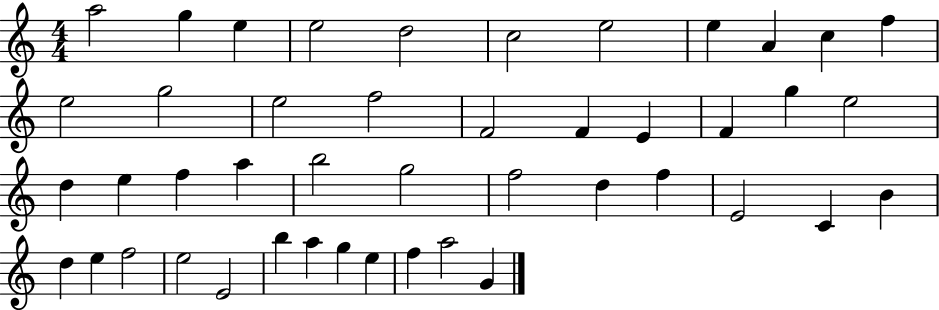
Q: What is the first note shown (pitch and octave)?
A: A5